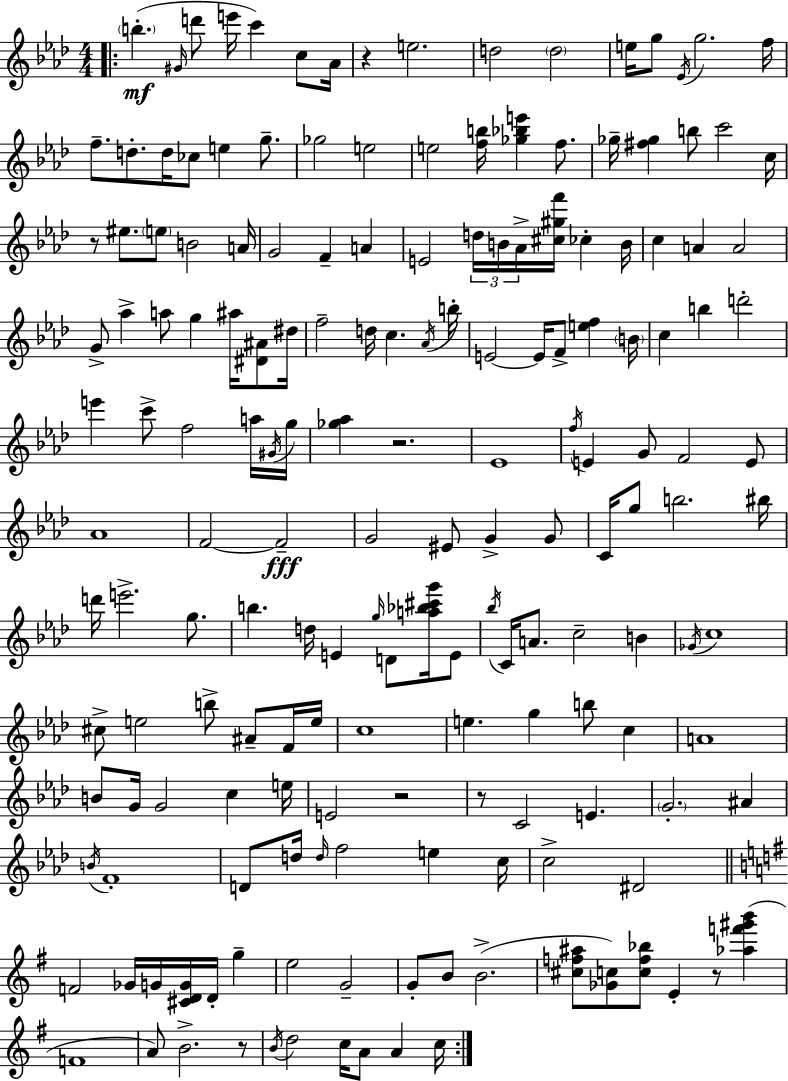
{
  \clef treble
  \numericTimeSignature
  \time 4/4
  \key f \minor
  \repeat volta 2 { \bar ".|:" \parenthesize b''4.-.(\mf \grace { gis'16 } d'''8 e'''16 c'''4) c''8 aes'16 | r4 e''2. | d''2 \parenthesize d''2 | e''16 g''8 \acciaccatura { ees'16 } g''2. f''16 | \break f''8.-- d''8.-. d''16 ces''8 e''4 g''8.-- | ges''2 e''2 | e''2 <f'' b''>16 <ges'' bes'' e'''>4 f''8. | ges''16-- <fis'' ges''>4 b''8 c'''2 c''16 | \break r8 eis''8. \parenthesize e''8 b'2 a'16 | g'2 f'4-- a'4 | e'2 \tuplet 3/2 { d''16 b'16 aes'16-> } <cis'' gis'' f'''>16 ces''4-. b'16 | c''4 a'4 a'2 | \break g'8-> aes''4-> a''8 g''4 ais''16 <dis' ais'>8 dis''16 | f''2-- d''16 c''4. \acciaccatura { aes'16 } b''16-. | e'2~ e'16 f'8-> <e'' f''>4 \parenthesize b'16 | c''4 b''4 d'''2-. | \break e'''4 c'''8-> f''2 a''16 \acciaccatura { gis'16 } g''16 | <ges'' aes''>4 r2. | ees'1 | \acciaccatura { f''16 } e'4 g'8 f'2 e'8 | \break aes'1 | f'2~ f'2--\fff | g'2 eis'8 g'4-> g'8 | c'16 g''8 b''2. bis''16 | \break d'''16 e'''2.-> g''8. | b''4. d''16 e'4 \grace { g''16 } d'8 <a'' bes'' cis''' g'''>16 e'8 | \acciaccatura { bes''16 } c'16 a'8. c''2-- b'4 | \acciaccatura { ges'16 } c''1 | \break cis''8-> e''2 b''8-> ais'8-- f'16 e''16 | c''1 | e''4. g''4 b''8 c''4 | a'1 | \break b'8 g'16 g'2 c''4 e''16 | e'2 r2 | r8 c'2 e'4. | \parenthesize g'2.-. ais'4 | \break \acciaccatura { b'16 } f'1-. | d'8 d''16 \grace { d''16 } f''2 e''4 c''16 | c''2-> dis'2 | \bar "||" \break \key e \minor f'2 ges'16 g'16 <cis' d' g'>16 d'16-. g''4-- | e''2 g'2-- | g'8-. b'8 b'2.->( | <cis'' f'' ais''>8 <ges' c''>8) <c'' f'' bes''>8 e'4-. r8 <aes'' f''' gis''' b'''>4( | \break f'1 | a'8) b'2.-> r8 | \acciaccatura { b'16 } d''2 c''16 a'8 a'4 c''16 | }
}